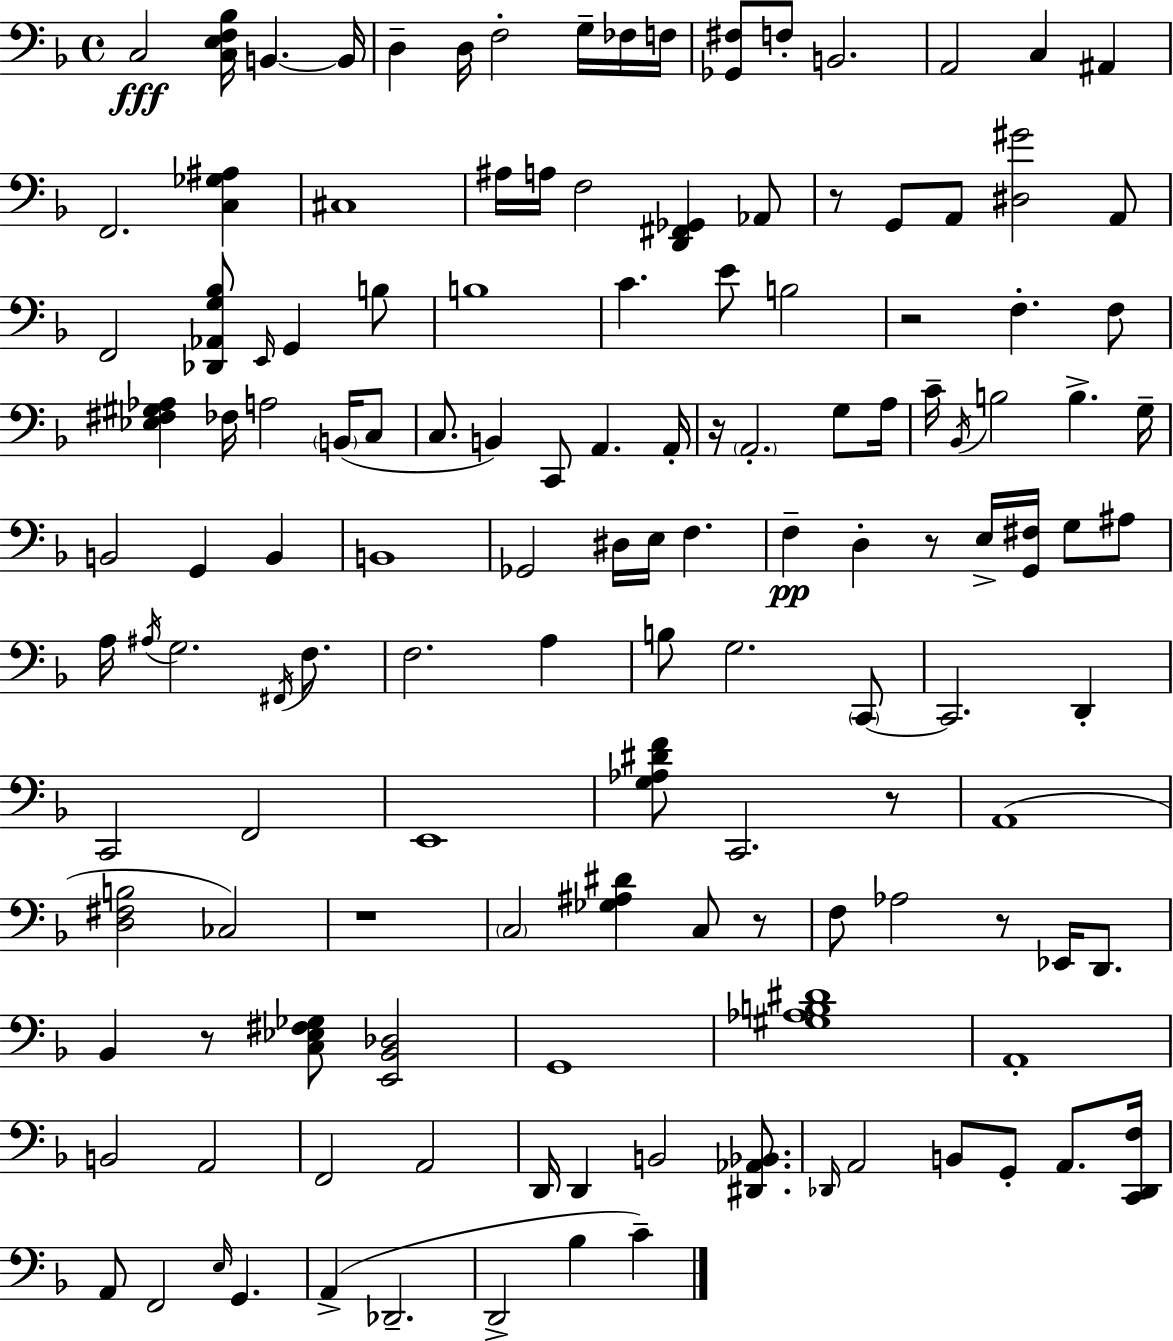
C3/h [C3,E3,F3,Bb3]/s B2/q. B2/s D3/q D3/s F3/h G3/s Fb3/s F3/s [Gb2,F#3]/e F3/e B2/h. A2/h C3/q A#2/q F2/h. [C3,Gb3,A#3]/q C#3/w A#3/s A3/s F3/h [D2,F#2,Gb2]/q Ab2/e R/e G2/e A2/e [D#3,G#4]/h A2/e F2/h [Db2,Ab2,G3,Bb3]/e {E2/s} G2/q B3/e B3/w C4/q. E4/e B3/h R/h F3/q. F3/e [Eb3,F#3,G#3,Ab3]/q Fb3/s A3/h B2/s C3/e C3/e. B2/q C2/e A2/q. A2/s R/s A2/h. G3/e A3/s C4/s {Bb2/s} B3/h B3/q. G3/s B2/h G2/q B2/q B2/w Gb2/h D#3/s E3/s F3/q. F3/q D3/q R/e E3/s [G2,F#3]/s G3/e A#3/e A3/s {A#3/s} G3/h. {F#2/s} F3/e. F3/h. A3/q B3/e G3/h. C2/e C2/h. D2/q C2/h F2/h E2/w [G3,Ab3,D#4,F4]/e C2/h. R/e A2/w [D3,F#3,B3]/h Cb3/h R/w C3/h [Gb3,A#3,D#4]/q C3/e R/e F3/e Ab3/h R/e Eb2/s D2/e. Bb2/q R/e [C3,Eb3,F#3,Gb3]/e [E2,Bb2,Db3]/h G2/w [G#3,Ab3,B3,D#4]/w A2/w B2/h A2/h F2/h A2/h D2/s D2/q B2/h [D#2,Ab2,Bb2]/e. {Db2/s} A2/h B2/e G2/e A2/e. [C2,Db2,F3]/s A2/e F2/h {E3/s} G2/q. A2/q Db2/h. D2/h Bb3/q C4/q